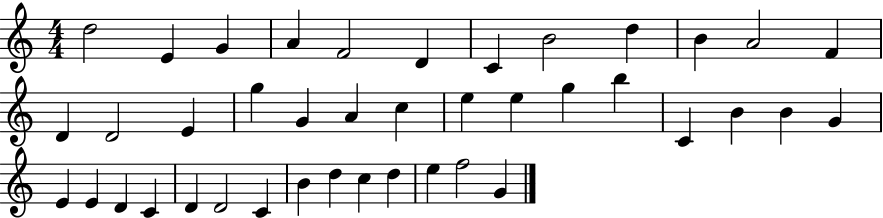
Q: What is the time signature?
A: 4/4